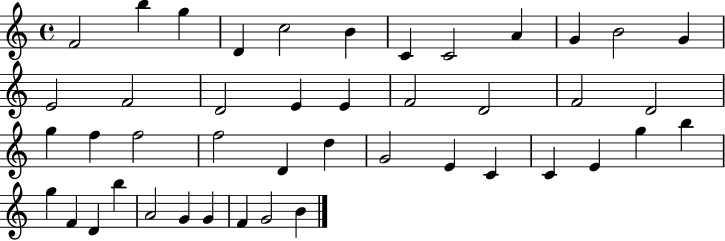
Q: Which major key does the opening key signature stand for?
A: C major